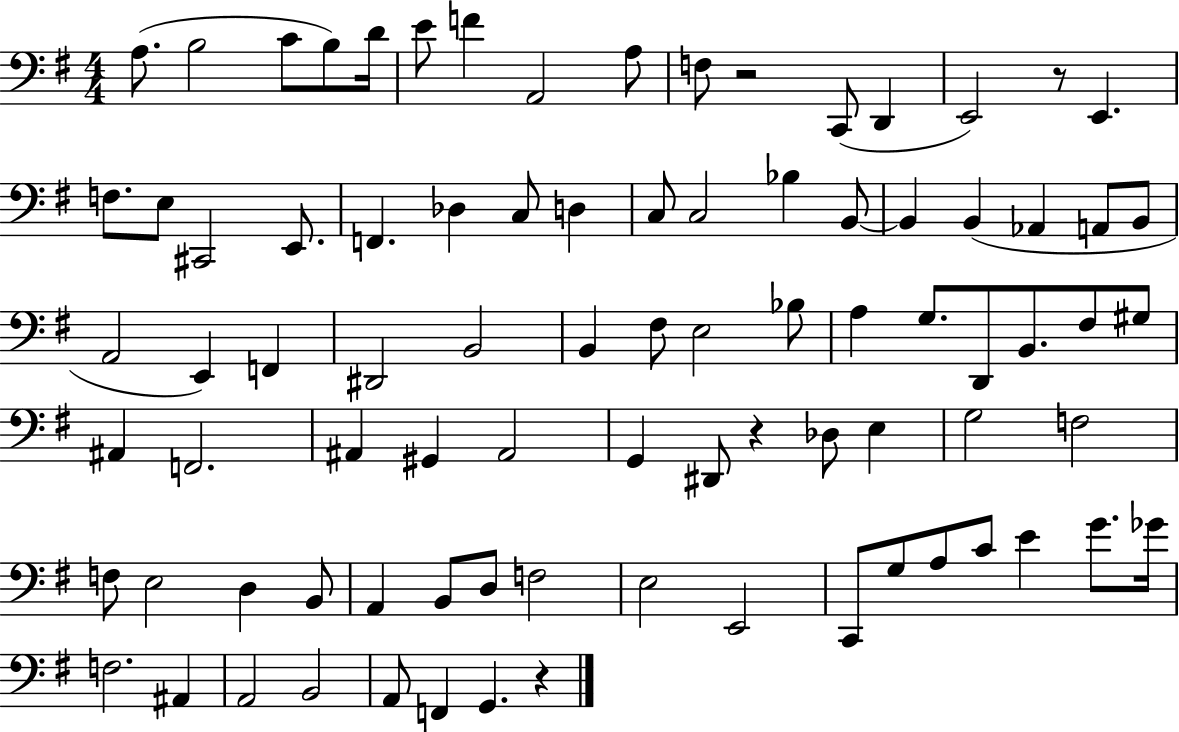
{
  \clef bass
  \numericTimeSignature
  \time 4/4
  \key g \major
  a8.( b2 c'8 b8) d'16 | e'8 f'4 a,2 a8 | f8 r2 c,8( d,4 | e,2) r8 e,4. | \break f8. e8 cis,2 e,8. | f,4. des4 c8 d4 | c8 c2 bes4 b,8~ | b,4 b,4( aes,4 a,8 b,8 | \break a,2 e,4) f,4 | dis,2 b,2 | b,4 fis8 e2 bes8 | a4 g8. d,8 b,8. fis8 gis8 | \break ais,4 f,2. | ais,4 gis,4 ais,2 | g,4 dis,8 r4 des8 e4 | g2 f2 | \break f8 e2 d4 b,8 | a,4 b,8 d8 f2 | e2 e,2 | c,8 g8 a8 c'8 e'4 g'8. ges'16 | \break f2. ais,4 | a,2 b,2 | a,8 f,4 g,4. r4 | \bar "|."
}